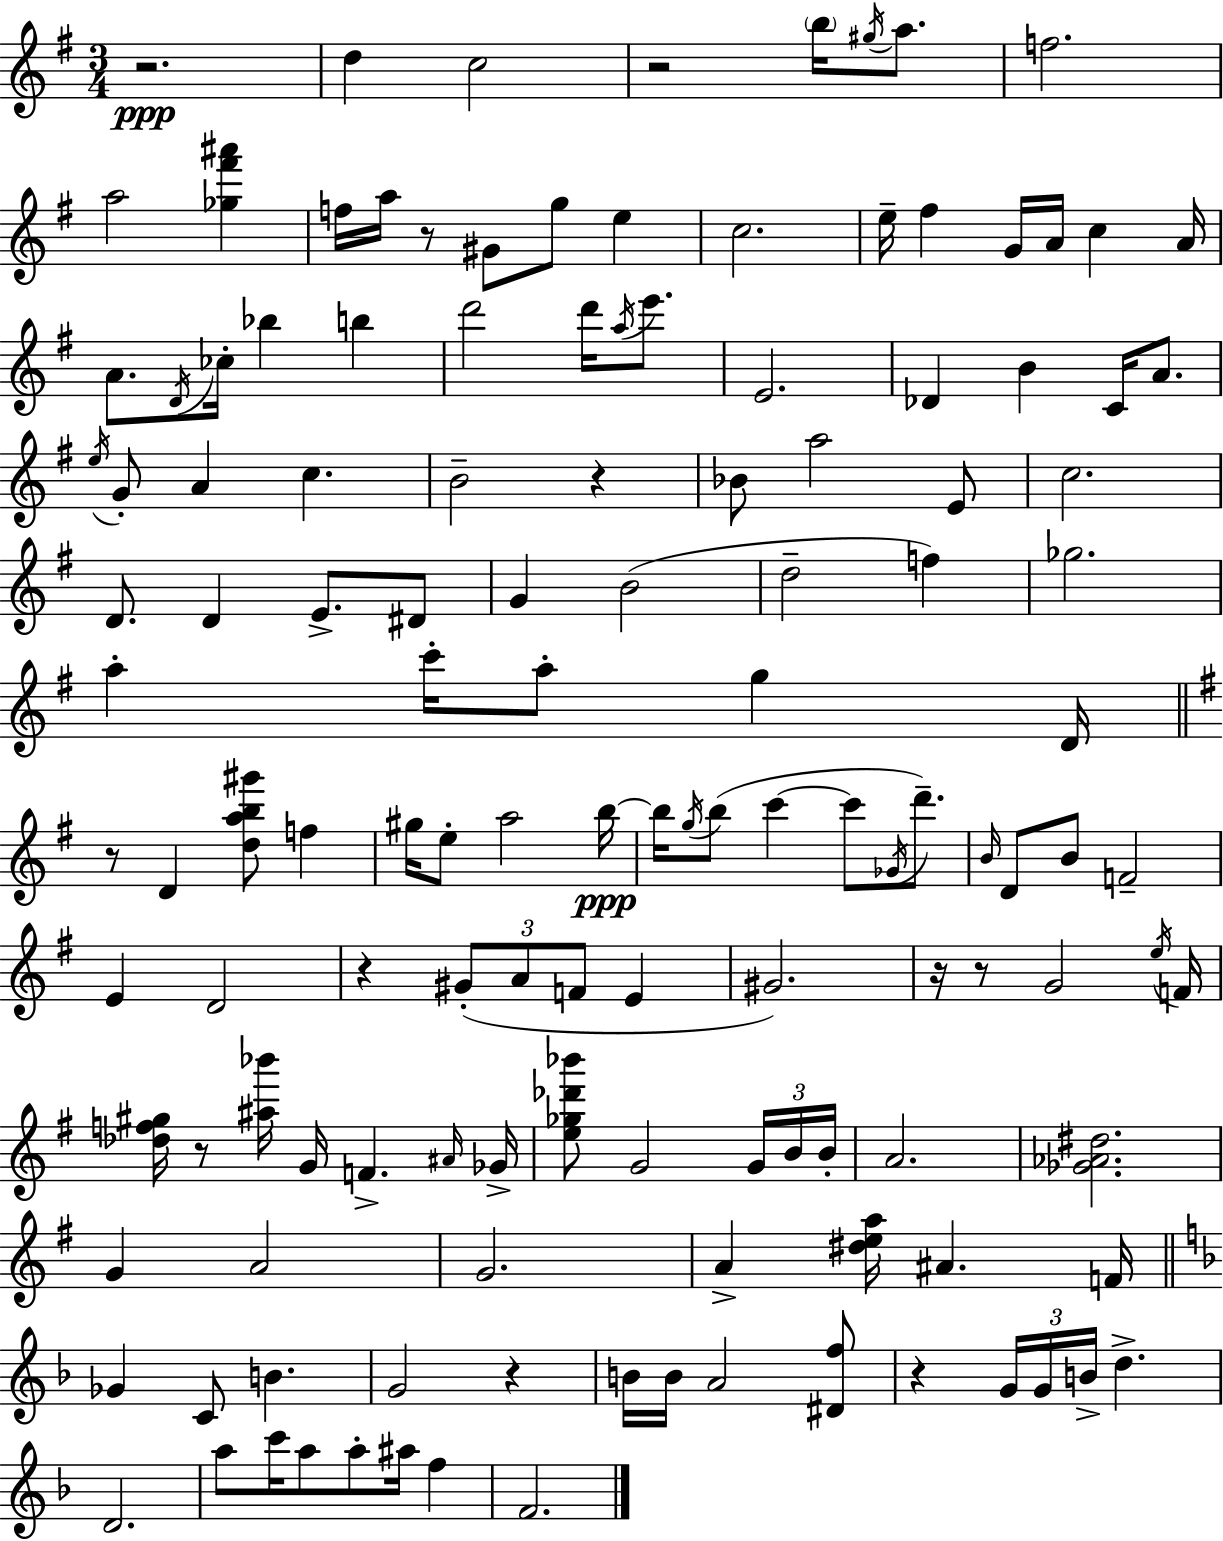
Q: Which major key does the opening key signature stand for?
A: G major